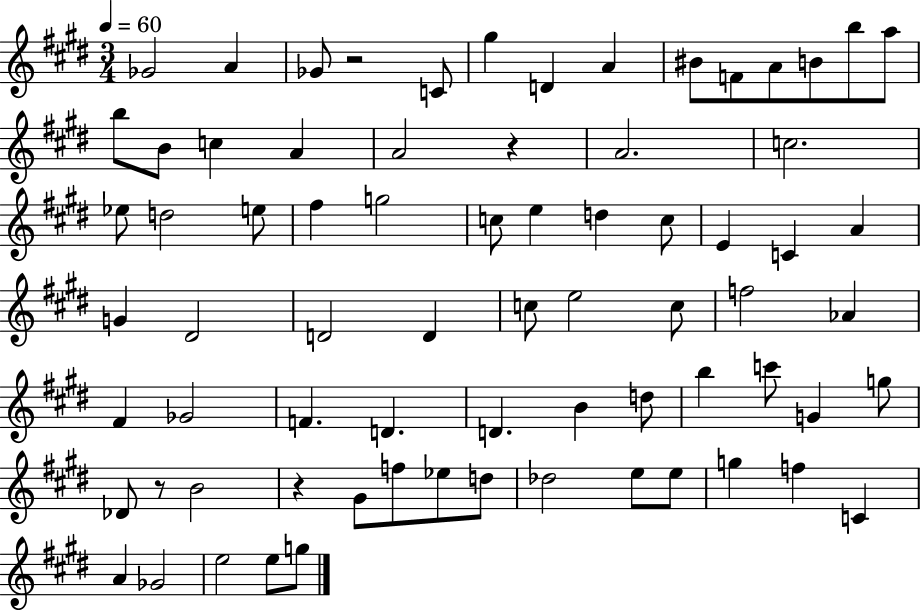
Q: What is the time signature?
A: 3/4